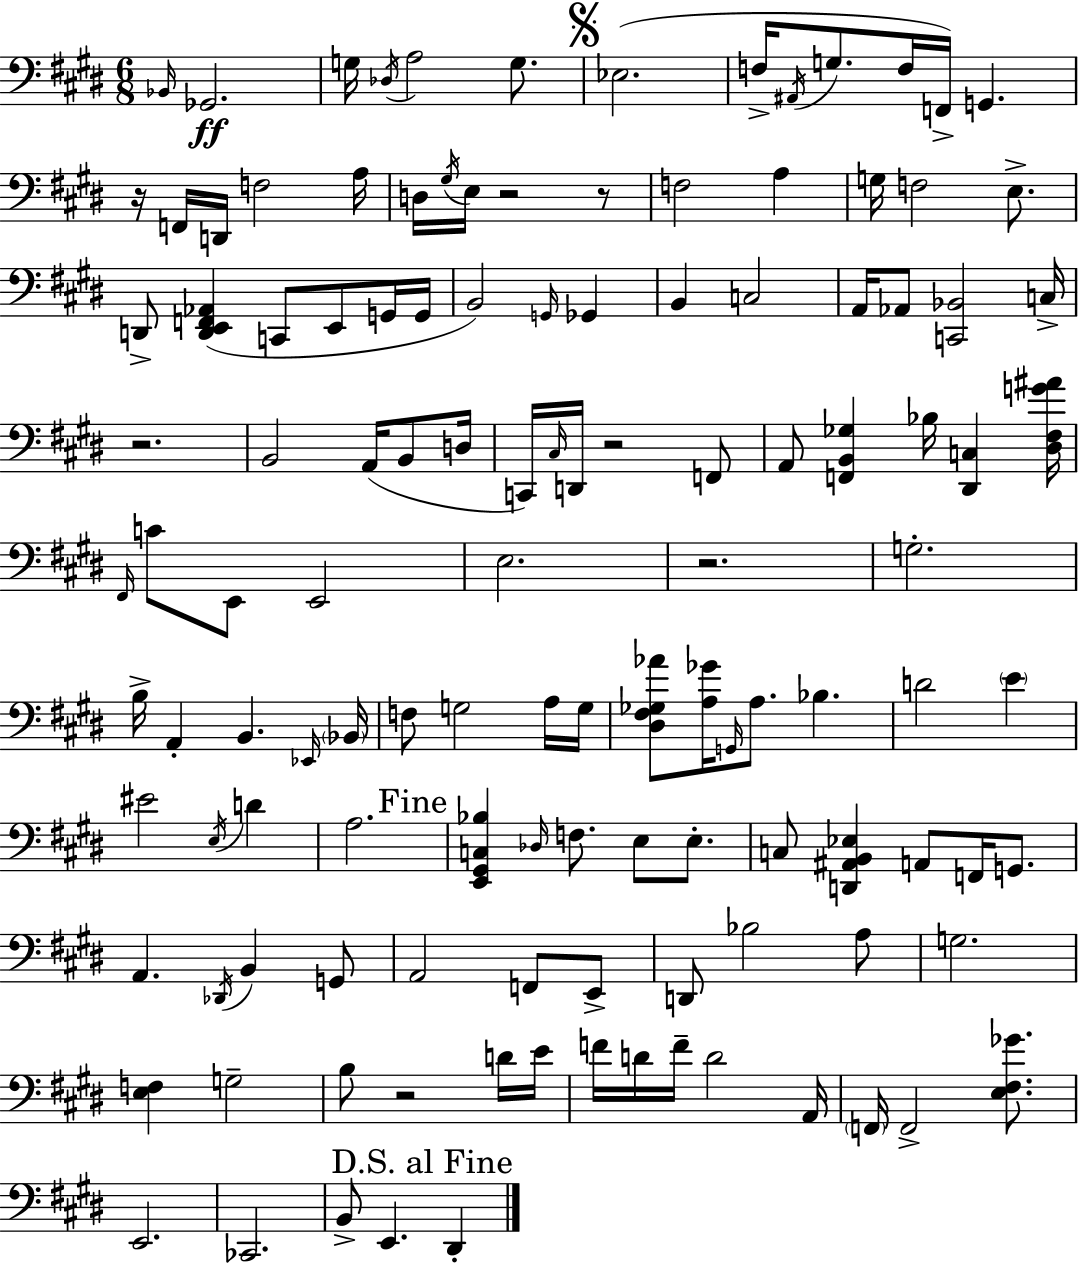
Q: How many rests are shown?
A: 7